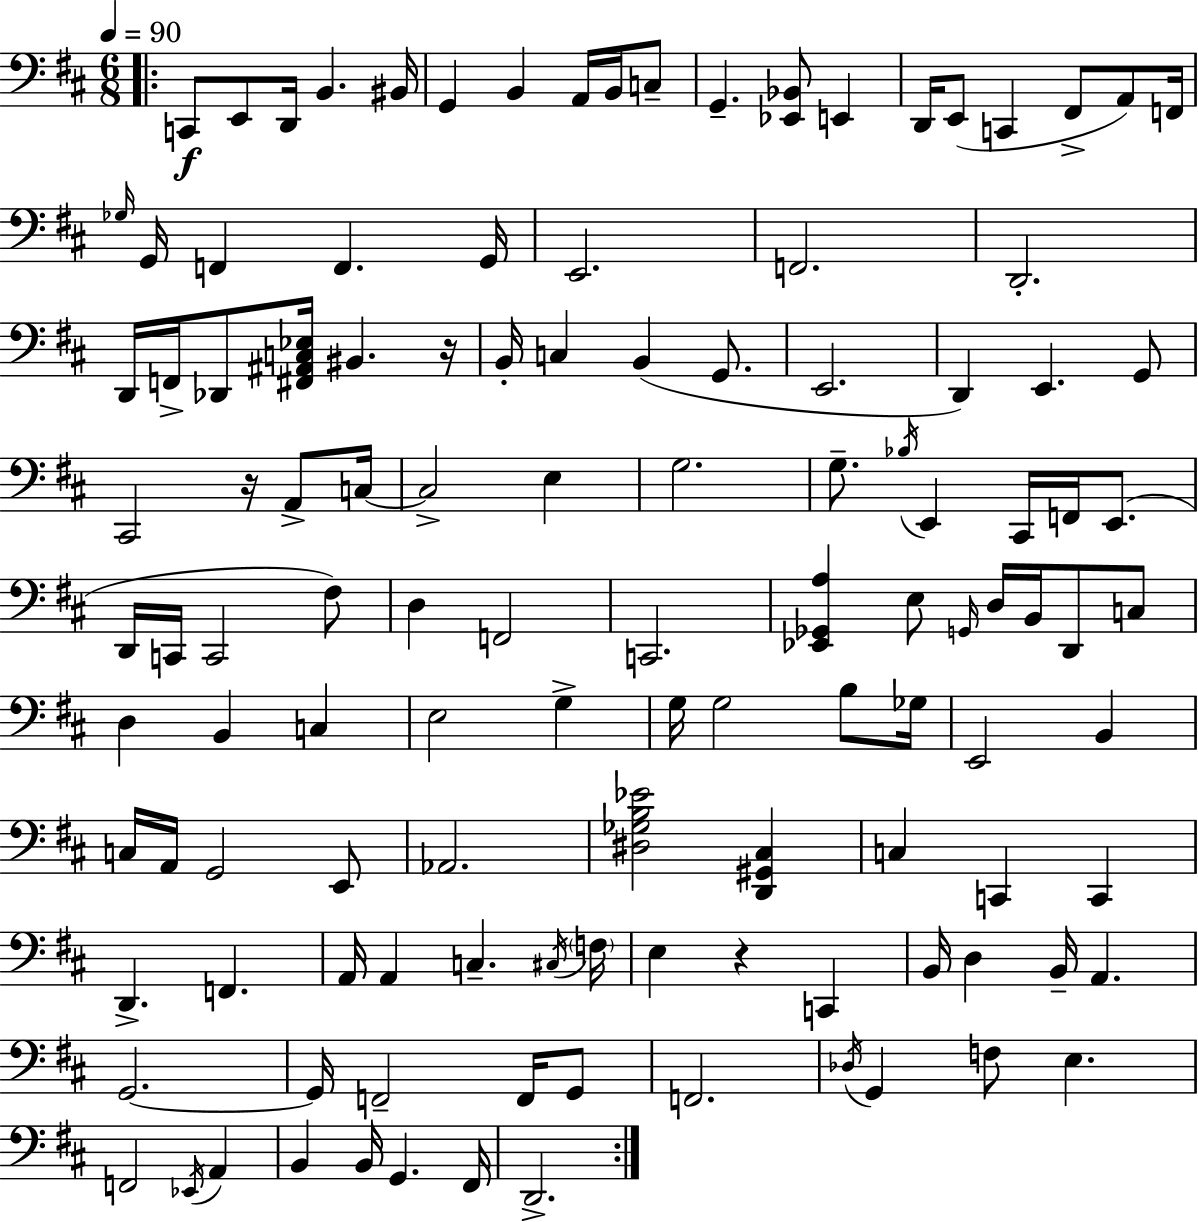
{
  \clef bass
  \numericTimeSignature
  \time 6/8
  \key d \major
  \tempo 4 = 90
  \repeat volta 2 { \bar ".|:" c,8\f e,8 d,16 b,4. bis,16 | g,4 b,4 a,16 b,16 c8-- | g,4.-- <ees, bes,>8 e,4 | d,16 e,8( c,4 fis,8-> a,8) f,16 | \break \grace { ges16 } g,16 f,4 f,4. g,16 | e,2. | f,2. | d,2.-. | \break d,16 f,16-> des,8 <fis, ais, c ees>16 bis,4. r16 | b,16-. c4 b,4( g,8. | e,2. | d,4) e,4. g,8 | \break cis,2 r16 a,8-> c16~ | c2-> e4 | g2. | g8.-- \acciaccatura { bes16 } e,4 cis,16 f,16 e,8.( | \break d,16 c,16 c,2 fis8) | d4 f,2 | c,2. | <ees, ges, a>4 e8 \grace { g,16 } d16 b,16 d,8 c8 | \break d4 b,4 c4 | e2 g4-> | g16 g2 b8 ges16 | e,2 b,4 | \break c16 a,16 g,2 e,8 | aes,2. | <dis ges b ees'>2 <d, gis, cis>4 | c4 c,4 c,4 | \break d,4.-> f,4. | a,16 a,4 c4.-- \acciaccatura { cis16 } \parenthesize f16 | e4 r4 c,4 | b,16 d4 b,16-- a,4. | \break g,2.~ | g,16 f,2-- f,16 g,8 | f,2. | \acciaccatura { des16 } g,4 f8 e4. | \break f,2 \acciaccatura { ees,16 } a,4 | b,4 b,16 g,4. fis,16 | d,2.-> | }
}